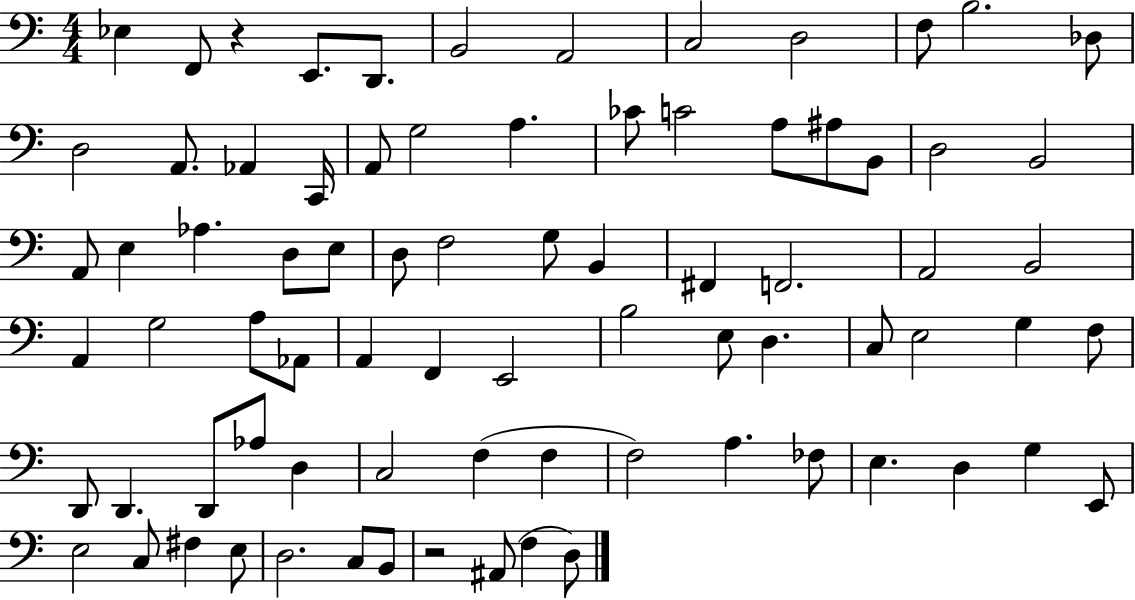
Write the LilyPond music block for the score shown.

{
  \clef bass
  \numericTimeSignature
  \time 4/4
  \key c \major
  ees4 f,8 r4 e,8. d,8. | b,2 a,2 | c2 d2 | f8 b2. des8 | \break d2 a,8. aes,4 c,16 | a,8 g2 a4. | ces'8 c'2 a8 ais8 b,8 | d2 b,2 | \break a,8 e4 aes4. d8 e8 | d8 f2 g8 b,4 | fis,4 f,2. | a,2 b,2 | \break a,4 g2 a8 aes,8 | a,4 f,4 e,2 | b2 e8 d4. | c8 e2 g4 f8 | \break d,8 d,4. d,8 aes8 d4 | c2 f4( f4 | f2) a4. fes8 | e4. d4 g4 e,8 | \break e2 c8 fis4 e8 | d2. c8 b,8 | r2 ais,8( f4 d8) | \bar "|."
}